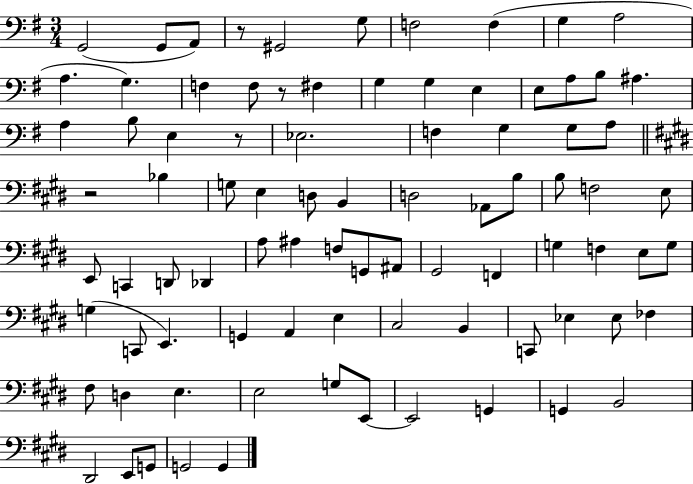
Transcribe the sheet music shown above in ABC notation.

X:1
T:
M:3/4
L:1/8
K:G clef=bass
(G,,4 G,, A,,) | z ^G,,4 =G, | =F,4 (=F,2 | G,2 A,4 |
A,3 G,3) | =F,2 =F, z ^F,2 | G,2 G,2 E,2 | E, A, B, ^A,3 |
A,2 B, E,2 z | _E,6 | =F,2 G,2 G, A, ||
K:E clef=bass
z4 _B,2 | =G, E,2 =D, B,,2 | =D,4 _A,, B, | B, =F,4 E, |
E,, =C,,2 =D,, _D,,2 | A, ^A,2 =F, =G,, ^A,, | G,,4 =F,,2 | =G,2 =F,2 E, =G, |
(=G,2 =C,, E,,3) | =G,,2 A,,2 E,2 | C,4 B,,2 | =C,, _E,2 _E, _F,2 |
F, =D,2 E,3 | E,4 =G, E,,- | E,,4 =G,,2 | =G,,2 B,,4 |
D,,4 E,, =G,, | =G,,4 =G,,2 |]